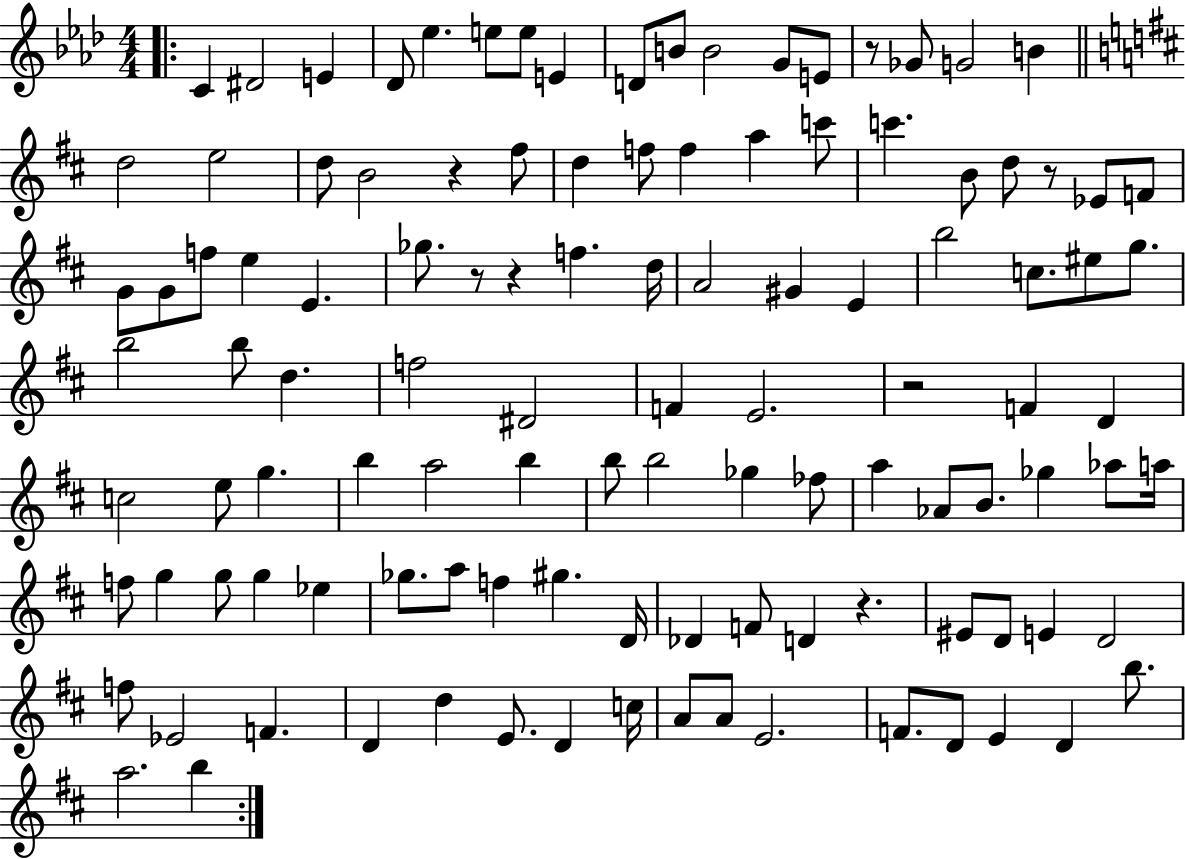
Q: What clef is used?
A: treble